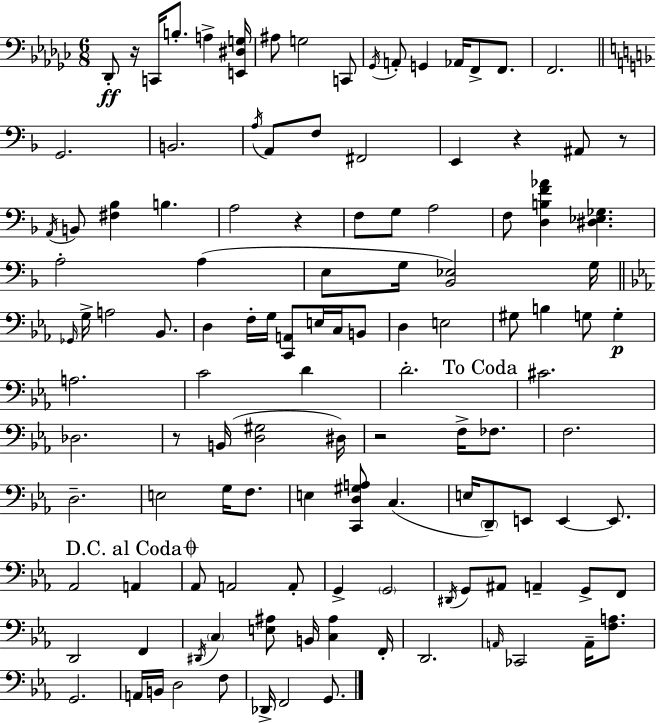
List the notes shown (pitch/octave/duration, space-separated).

Db2/e R/s C2/s B3/e. A3/q [E2,D#3,G3]/s A#3/e G3/h C2/e {Gb2/s} A2/e G2/q Ab2/s F2/e F2/e. F2/h. G2/h. B2/h. {A3/s} A2/e F3/e F#2/h E2/q R/q A#2/e R/e {A2/s} B2/e [F#3,Bb3]/q B3/q. A3/h R/q F3/e G3/e A3/h F3/e [D3,B3,F4,Ab4]/q [D#3,Eb3,Gb3]/q. A3/h A3/q E3/e G3/s [Bb2,Eb3]/h G3/s {Gb2/s} G3/s A3/h Bb2/e. D3/q F3/s G3/s [C2,A2]/e E3/s C3/s B2/e D3/q E3/h G#3/e B3/q G3/e G3/q A3/h. C4/h D4/q D4/h. C#4/h. Db3/h. R/e B2/s [D3,G#3]/h D#3/s R/h F3/s Fb3/e. F3/h. D3/h. E3/h G3/s F3/e. E3/q [C2,D3,G#3,A3]/e C3/q. E3/s D2/e E2/e E2/q E2/e. Ab2/h A2/q Ab2/e A2/h A2/e G2/q G2/h {D#2/s} G2/e A#2/e A2/q G2/e F2/e D2/h F2/q {D#2/s} C3/q [E3,A#3]/e B2/s [C3,A#3]/q F2/s D2/h. {A2/s} Cb2/h A2/s [F3,A3]/e. G2/h. A2/s B2/s D3/h F3/e Db2/s F2/h G2/e.